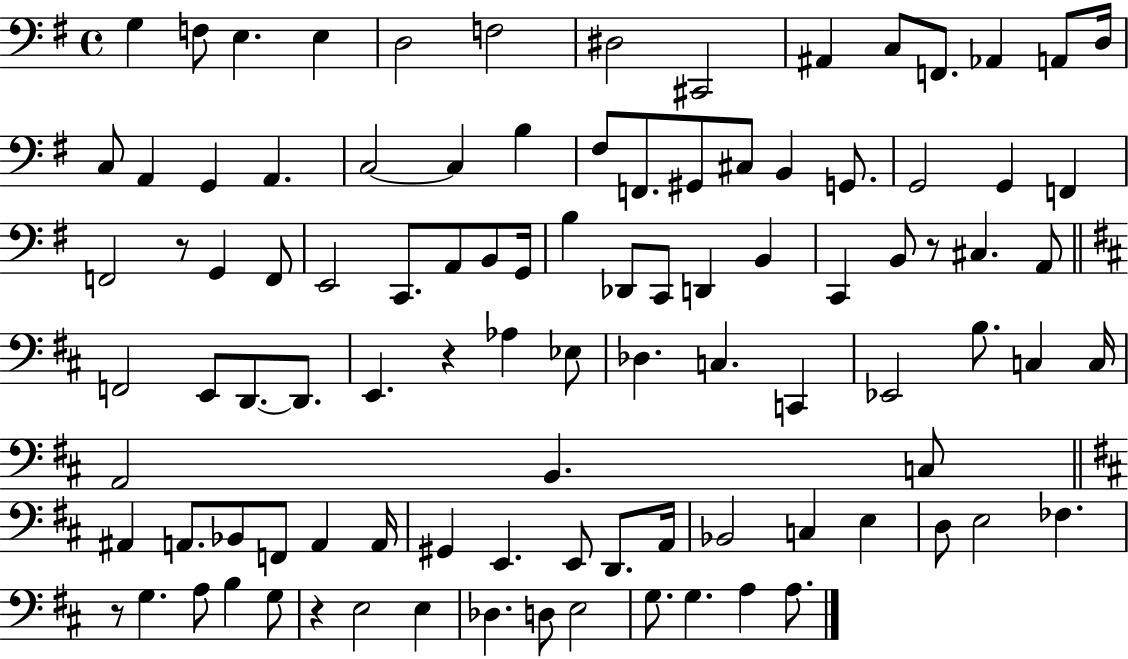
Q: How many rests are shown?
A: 5